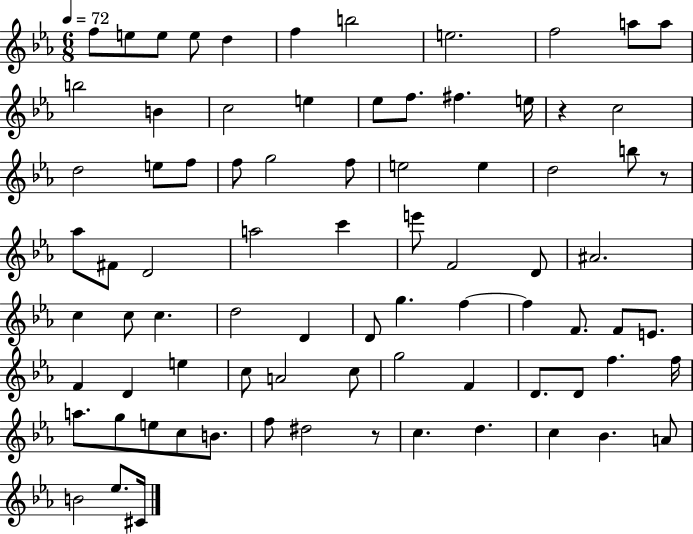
{
  \clef treble
  \numericTimeSignature
  \time 6/8
  \key ees \major
  \tempo 4 = 72
  f''8 e''8 e''8 e''8 d''4 | f''4 b''2 | e''2. | f''2 a''8 a''8 | \break b''2 b'4 | c''2 e''4 | ees''8 f''8. fis''4. e''16 | r4 c''2 | \break d''2 e''8 f''8 | f''8 g''2 f''8 | e''2 e''4 | d''2 b''8 r8 | \break aes''8 fis'8 d'2 | a''2 c'''4 | e'''8 f'2 d'8 | ais'2. | \break c''4 c''8 c''4. | d''2 d'4 | d'8 g''4. f''4~ | f''4 f'8. f'8 e'8. | \break f'4 d'4 e''4 | c''8 a'2 c''8 | g''2 f'4 | d'8. d'8 f''4. f''16 | \break a''8. g''8 e''8 c''8 b'8. | f''8 dis''2 r8 | c''4. d''4. | c''4 bes'4. a'8 | \break b'2 ees''8. cis'16 | \bar "|."
}